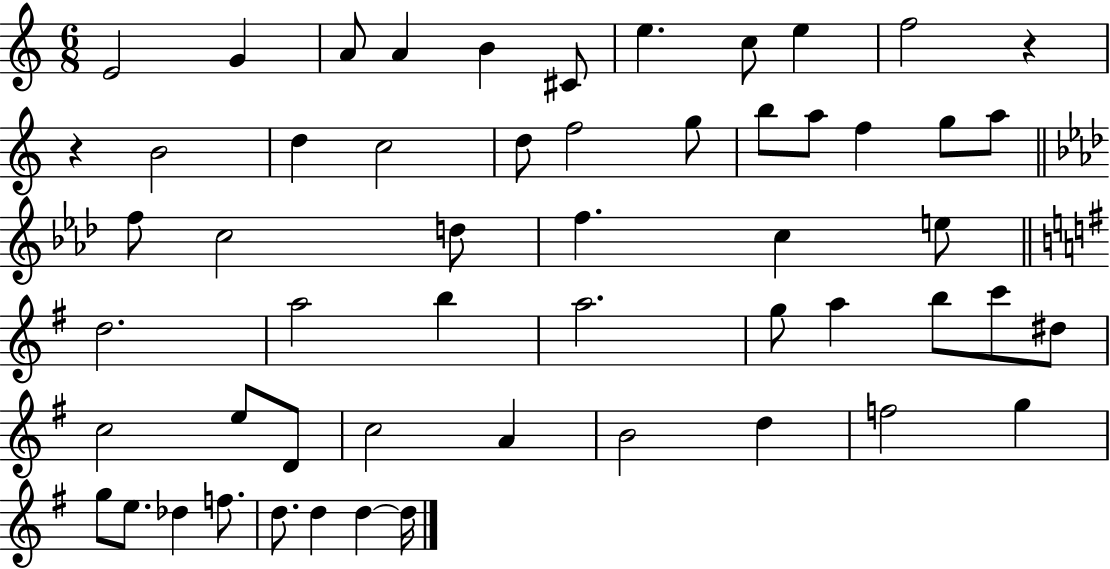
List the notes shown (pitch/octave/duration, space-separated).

E4/h G4/q A4/e A4/q B4/q C#4/e E5/q. C5/e E5/q F5/h R/q R/q B4/h D5/q C5/h D5/e F5/h G5/e B5/e A5/e F5/q G5/e A5/e F5/e C5/h D5/e F5/q. C5/q E5/e D5/h. A5/h B5/q A5/h. G5/e A5/q B5/e C6/e D#5/e C5/h E5/e D4/e C5/h A4/q B4/h D5/q F5/h G5/q G5/e E5/e. Db5/q F5/e. D5/e. D5/q D5/q D5/s